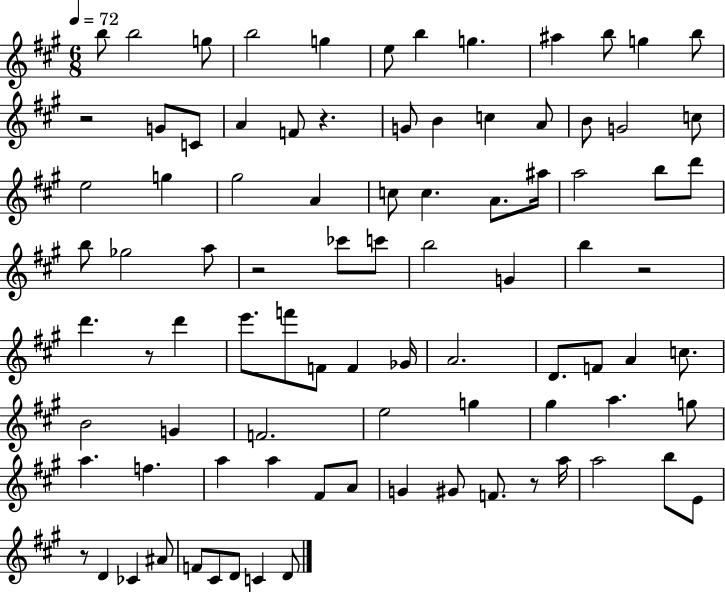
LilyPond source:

{
  \clef treble
  \numericTimeSignature
  \time 6/8
  \key a \major
  \tempo 4 = 72
  b''8 b''2 g''8 | b''2 g''4 | e''8 b''4 g''4. | ais''4 b''8 g''4 b''8 | \break r2 g'8 c'8 | a'4 f'8 r4. | g'8 b'4 c''4 a'8 | b'8 g'2 c''8 | \break e''2 g''4 | gis''2 a'4 | c''8 c''4. a'8. ais''16 | a''2 b''8 d'''8 | \break b''8 ges''2 a''8 | r2 ces'''8 c'''8 | b''2 g'4 | b''4 r2 | \break d'''4. r8 d'''4 | e'''8. f'''8 f'8 f'4 ges'16 | a'2. | d'8. f'8 a'4 c''8. | \break b'2 g'4 | f'2. | e''2 g''4 | gis''4 a''4. g''8 | \break a''4. f''4. | a''4 a''4 fis'8 a'8 | g'4 gis'8 f'8. r8 a''16 | a''2 b''8 e'8 | \break r8 d'4 ces'4 ais'8 | f'8 cis'8 d'8 c'4 d'8 | \bar "|."
}